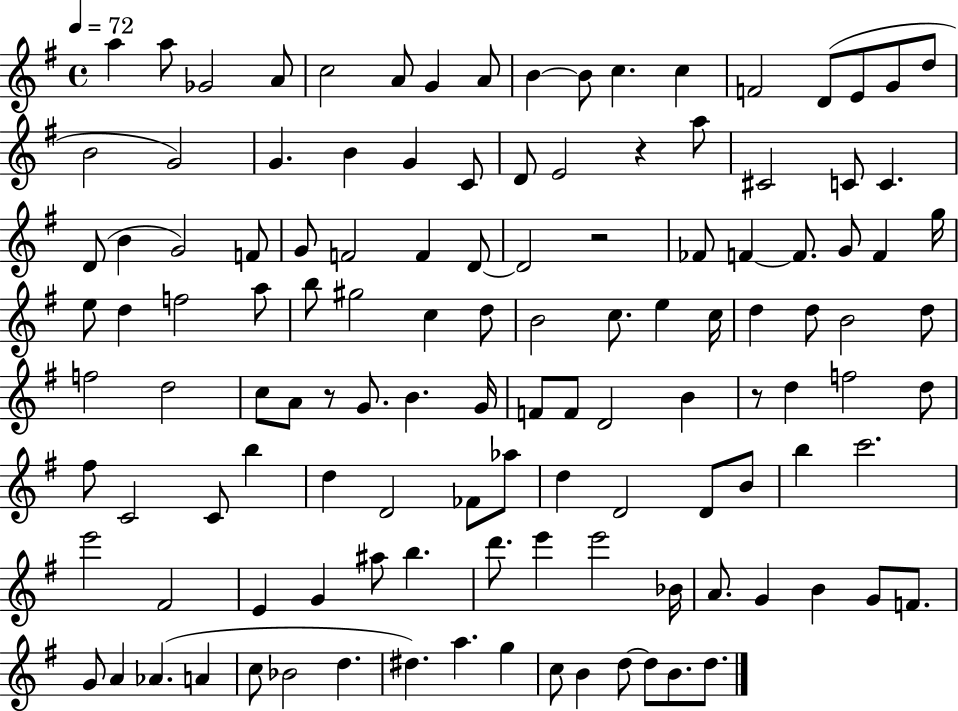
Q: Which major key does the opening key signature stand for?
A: G major